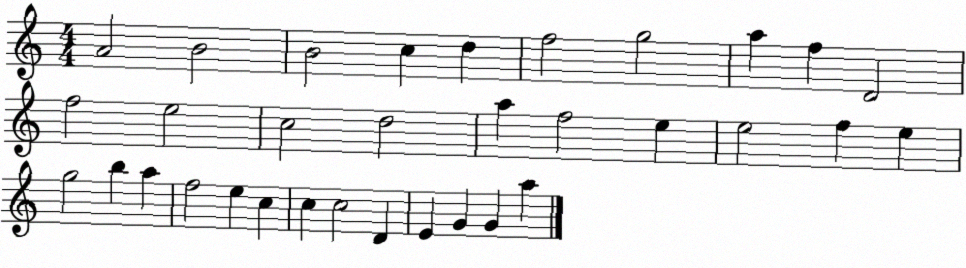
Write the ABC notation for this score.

X:1
T:
M:4/4
L:1/8
K:C
A4 B4 | B4 c2 d2 | f4 g4 | a2 f2 D4 |
f4 e4 | c4 d4 | a2 f4 e2 | e4 f2 e2 |
g4 b2 a2 | f4 e2 c2 | c2 c4 D2 | E2 G2 G2 a2 |]